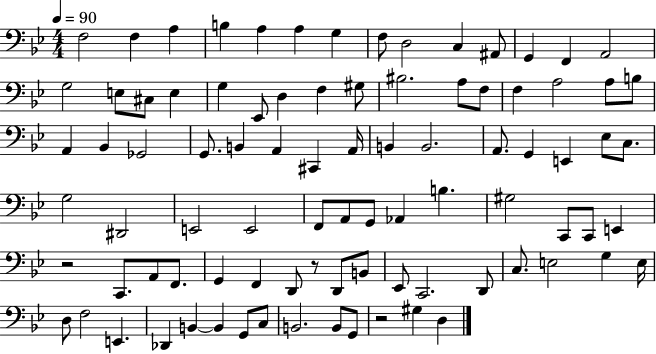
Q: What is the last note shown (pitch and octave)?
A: D3